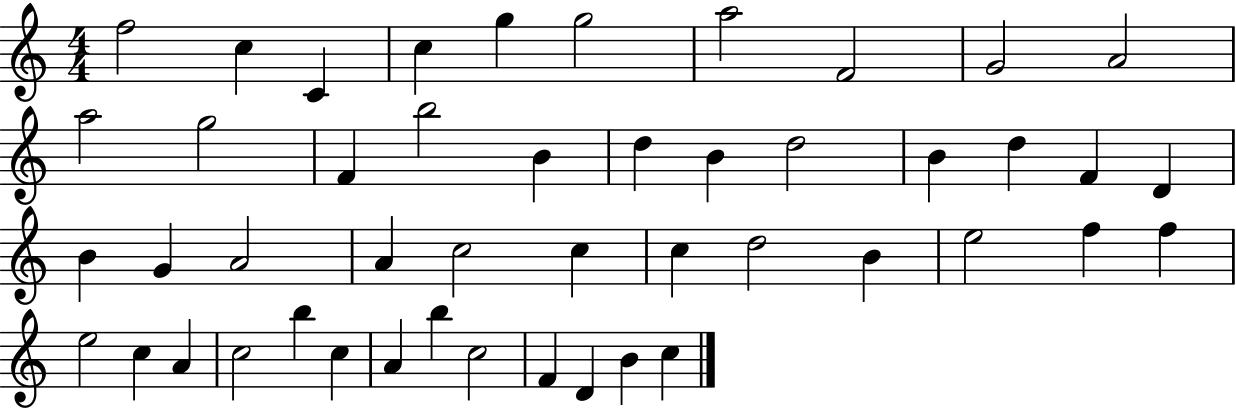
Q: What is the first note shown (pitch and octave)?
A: F5